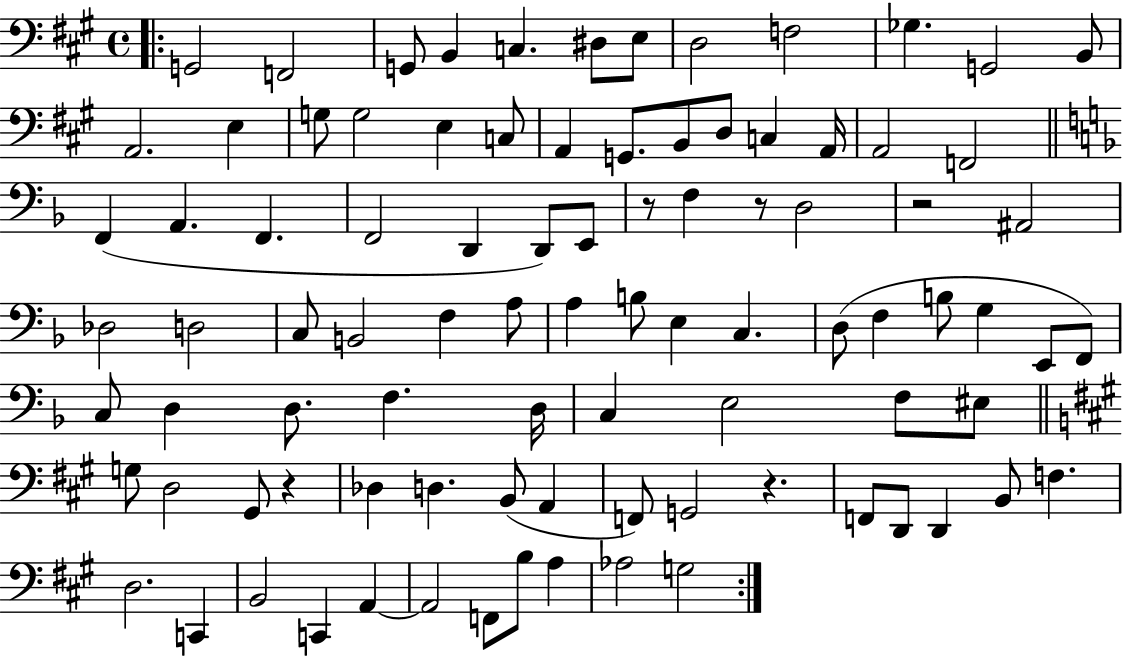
{
  \clef bass
  \time 4/4
  \defaultTimeSignature
  \key a \major
  \repeat volta 2 { \bar ".|:" g,2 f,2 | g,8 b,4 c4. dis8 e8 | d2 f2 | ges4. g,2 b,8 | \break a,2. e4 | g8 g2 e4 c8 | a,4 g,8. b,8 d8 c4 a,16 | a,2 f,2 | \break \bar "||" \break \key d \minor f,4( a,4. f,4. | f,2 d,4 d,8) e,8 | r8 f4 r8 d2 | r2 ais,2 | \break des2 d2 | c8 b,2 f4 a8 | a4 b8 e4 c4. | d8( f4 b8 g4 e,8 f,8) | \break c8 d4 d8. f4. d16 | c4 e2 f8 eis8 | \bar "||" \break \key a \major g8 d2 gis,8 r4 | des4 d4. b,8( a,4 | f,8) g,2 r4. | f,8 d,8 d,4 b,8 f4. | \break d2. c,4 | b,2 c,4 a,4~ | a,2 f,8 b8 a4 | aes2 g2 | \break }
}